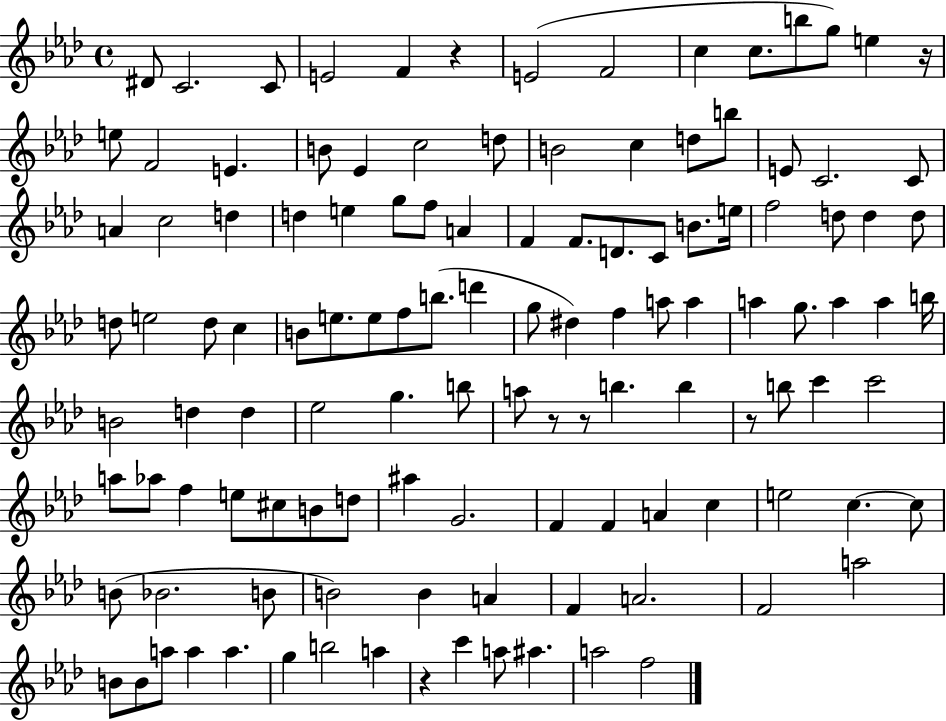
D#4/e C4/h. C4/e E4/h F4/q R/q E4/h F4/h C5/q C5/e. B5/e G5/e E5/q R/s E5/e F4/h E4/q. B4/e Eb4/q C5/h D5/e B4/h C5/q D5/e B5/e E4/e C4/h. C4/e A4/q C5/h D5/q D5/q E5/q G5/e F5/e A4/q F4/q F4/e. D4/e. C4/e B4/e. E5/s F5/h D5/e D5/q D5/e D5/e E5/h D5/e C5/q B4/e E5/e. E5/e F5/e B5/e. D6/q G5/e D#5/q F5/q A5/e A5/q A5/q G5/e. A5/q A5/q B5/s B4/h D5/q D5/q Eb5/h G5/q. B5/e A5/e R/e R/e B5/q. B5/q R/e B5/e C6/q C6/h A5/e Ab5/e F5/q E5/e C#5/e B4/e D5/e A#5/q G4/h. F4/q F4/q A4/q C5/q E5/h C5/q. C5/e B4/e Bb4/h. B4/e B4/h B4/q A4/q F4/q A4/h. F4/h A5/h B4/e B4/e A5/e A5/q A5/q. G5/q B5/h A5/q R/q C6/q A5/e A#5/q. A5/h F5/h